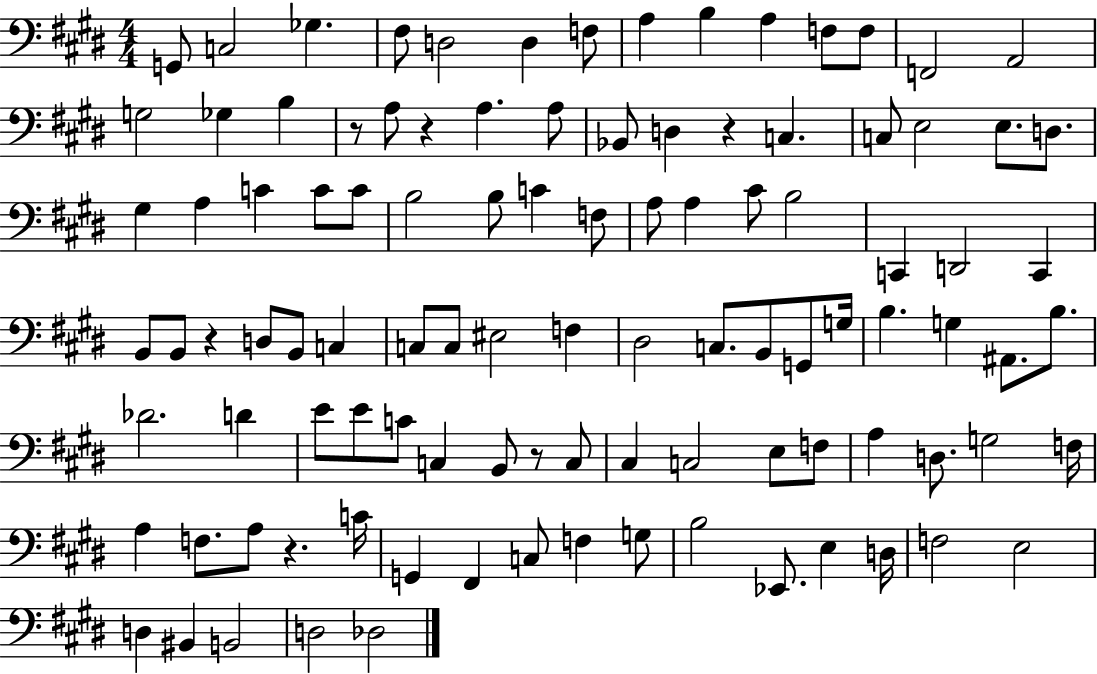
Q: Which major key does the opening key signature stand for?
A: E major